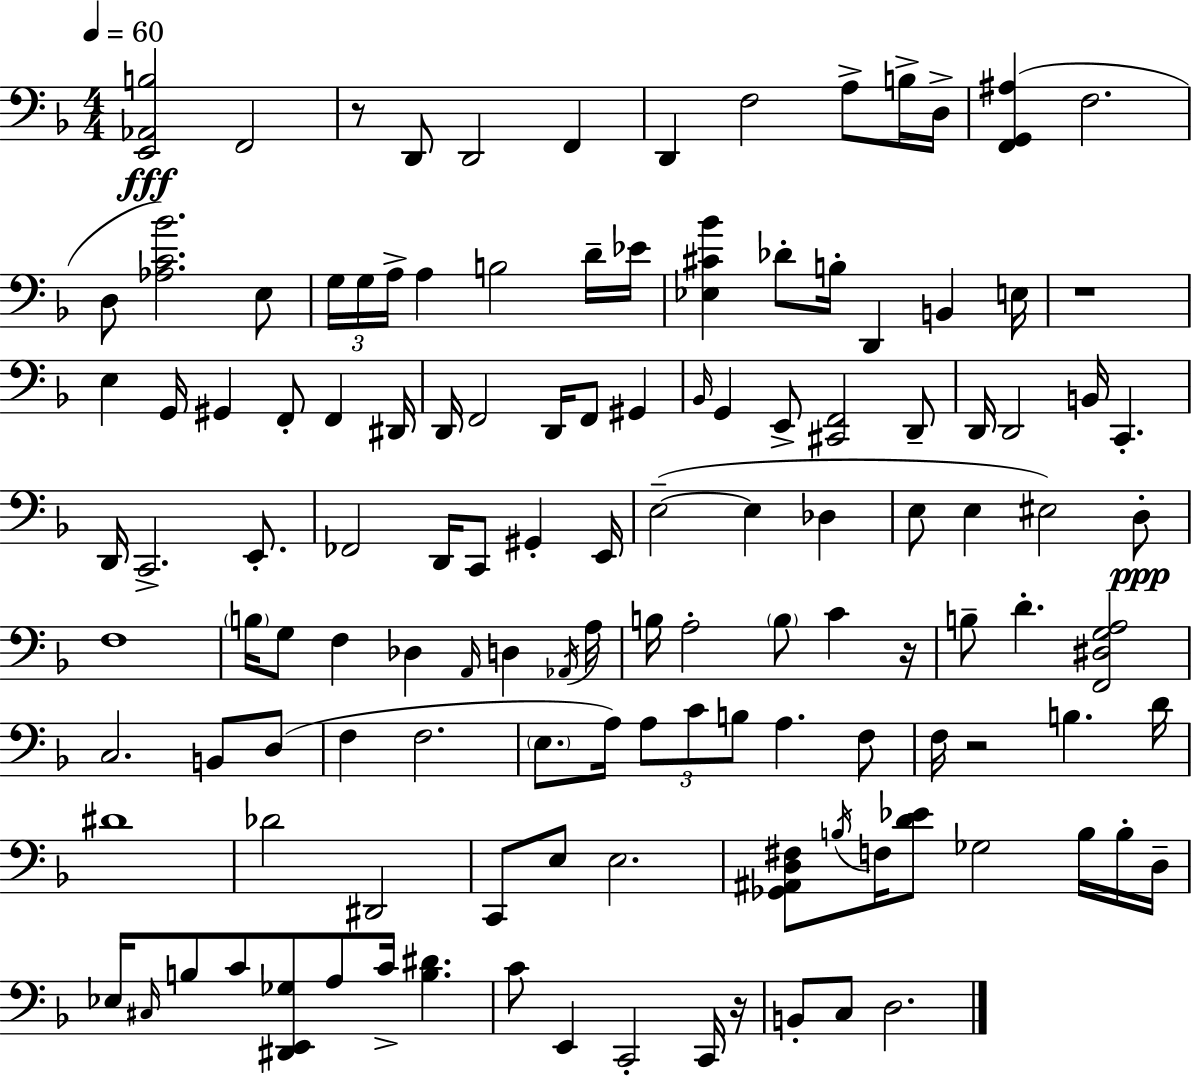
[E2,Ab2,B3]/h F2/h R/e D2/e D2/h F2/q D2/q F3/h A3/e B3/s D3/s [F2,G2,A#3]/q F3/h. D3/e [Ab3,C4,Bb4]/h. E3/e 3(G3/s G3/s A3/s) A3/q B3/h D4/s Eb4/s [Eb3,C#4,Bb4]/q Db4/e B3/s D2/q B2/q E3/s R/w E3/q G2/s G#2/q F2/e F2/q D#2/s D2/s F2/h D2/s F2/e G#2/q {Bb2/s} G2/q E2/e [C#2,F2]/h D2/e D2/s D2/h B2/s C2/q. D2/s C2/h. E2/e. Fb2/h D2/s C2/e G#2/q E2/s E3/h E3/q Db3/q E3/e E3/q E#3/h D3/e F3/w B3/s G3/e F3/q Db3/q {A2/s} D3/q {Ab2/s} A3/s B3/s A3/h B3/e C4/q R/s B3/e D4/q. [F2,D#3,G3,A3]/h C3/h. B2/e D3/e F3/q F3/h. E3/e. A3/s 3(A3/e C4/e B3/e) A3/q. F3/e F3/s R/h B3/q. D4/s D#4/w Db4/h D#2/h C2/e E3/e E3/h. [Gb2,A#2,D3,F#3]/e {B3/s} F3/s [D4,Eb4]/e Gb3/h B3/s B3/s D3/s Eb3/s {C#3/s} B3/e C4/e [D#2,E2,Gb3]/e A3/e C4/s [B3,D#4]/q. C4/e E2/q C2/h C2/s R/s B2/e C3/e D3/h.